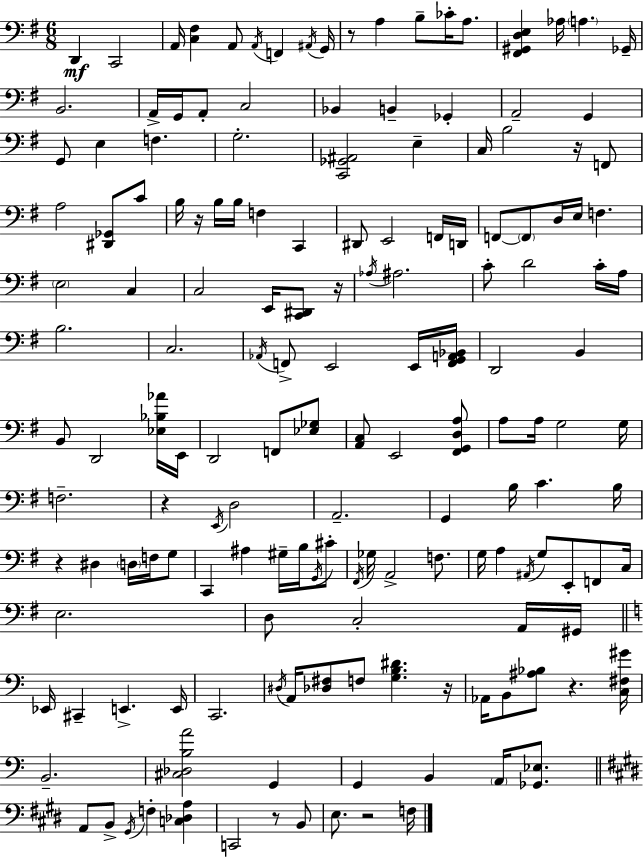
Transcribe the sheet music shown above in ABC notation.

X:1
T:
M:6/8
L:1/8
K:G clef=bass
!mf!D,,2 C,,4 | A,,/2 [C,F,]2 A,, {/A,,/2} =F,,2 {/^A,,/2} G,,/2 | z A,2 !tenuto!B, ._C/2 A,3/2 | [F,,^G,,D,E,]2 _A,/2 =A,3 !tenuto!_G,,/2 |
B,,6 | !accent!A,,/2 G,,/2 .A,, C,4 | _B,,2 !tenuto!=B,,2 ._G,,2 | !tenuto!A,,4 G,,2 |
G,, E,2 =F,3 | .G,6 | [C,,_G,,^A,,]4 !tenuto!E,2 | C,/2 B,4 z/2 =F,, |
A,4 [^D,,_G,,] C | B,/2 z/2 B,/2 B,/2 =F,2 C,,2 | ^D,, E,,4 =F,,/2 =D,,/2 | =F,,- =F,, D,/2 E,/2 =F,3 |
E,4 C,2 | C,4 E,,/2 [C,,^D,,] z/2 | {/_A,/2} ^A,6 | .C D4 .C/2 A,/2 |
B,6 | C,6 | {/_A,,/2} !accent!=F,, E,,4 E,,/2 [=F,,G,,=A,,_B,,]/2 | D,,4 B,,2 |
B,, D,,4 [_E,_B,_A]/2 =E,,/2 | D,,4 =F,, [_E,_G,] | [A,,C,] E,,4 [F,,G,,D,A,] | A, A,/2 G,4 G,/2 |
!tenuto!=F,6 | z2 {/E,,/2} D,4 | !tenuto!A,,6 | G,,2 B,/2 C3 B,/2 |
z2 ^D,2 =D,/2 =F,/2 G, | C,,2 ^A,2 !tenuto!^G,/2 B,/2 {/=G,,/2} .^C | {/F,,/2} _G,/2 !accent!A,,4 =F,3/2 | G,/2 A,2 {/^A,,/2} G, .E,, =F,, C,/2 |
E,6 | D, .C,4 A,,/2 ^G,,/2 ||
K:C clef=bass
_E,,/2 !tenuto!^C,,2 !accent!=E,,3 =E,,/2 | C,,6 | {/^D,/2} A,,/2 [_D,^F,] =F, [G,B,^D]3 z/2 | _A,,/2 B,, [^A,_B,] z3 [C,^F,^G]/2 |
!tenuto!B,,6 | [^C,_D,B,A]4 G,,2 | G,,2 B,,2 A,,/2 [_G,,_E,]3/2 ||
K:E clef=bass
A,, !accent!B,, {/G,,/2} .=F,2 [=C,_D,A,]2 | =C,,4 z B,, | E,3/2 z4 =F,/2 |]